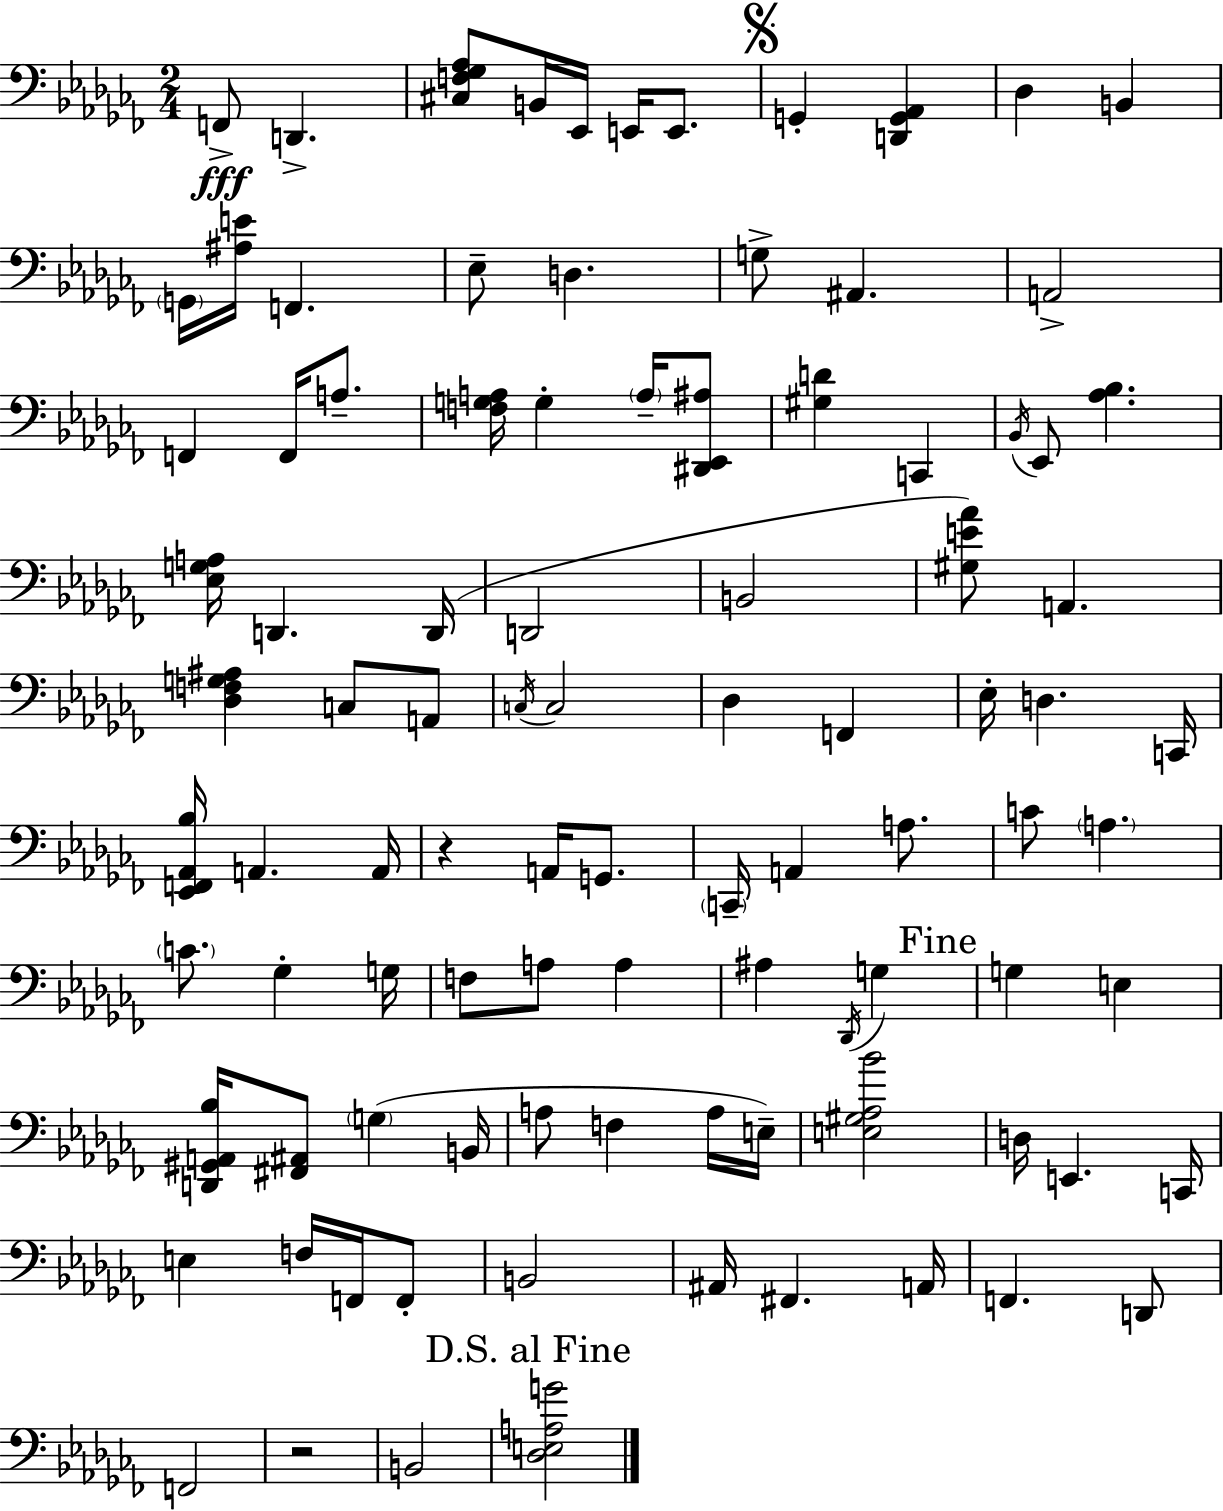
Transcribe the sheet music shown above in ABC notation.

X:1
T:
M:2/4
L:1/8
K:Abm clef=bass
!fff!!accent!=F,, !accent!=D,,3 | [^C,=F,G,A,] =B,,/2 E,,/2 =E,,/2 =E,,3/2 !segno!| .=G,,2 [=D,,=G,,A,,]2 | D,2 =B,,2 |
=G,,/2 [^A,=E]/2 =F,,3 | !tenuto!E, =D,3 | !accent!=G, ^A,,3 | !accent!=A,,4 |
=F,,2 =F,,/2 !tenuto!=A,3/2 | [=F,=G,=A,]/2 .=G,2 !tenuto!=A,/2 [^D,,E,,^A,] | [^G,=D]2 =C,,2 | {/B,,/2} E,, [A,B,]3 |
[E,=G,=A,]/2 =D,,3 (=D,,/2 | =D,,4 | =B,,4 | [^G,=EA]) =A,,3 |
[D,=F,=G,^A,]2 =C, =A,, | {/=C,/2} =C,4 | D,2 =F,,2 | .E,/2 =D,3 =C,,/2 |
[E,,=F,,A,,B,]/2 =A,,3 =A,,/2 | z2 =A,,/2 =G,,3/2 | !tenuto!=C,,/2 =A,,2 =A,3/2 | =C =A,3 |
=C3/2 .G,2 =G,/2 | =F, =A, =A,2 | ^A,2 {/D,,/2} =G,2 "^Fine"| =G,2 =E,2 |
[=D,,^G,,=A,,B,]/2 [^F,,^A,,] (=G,2 =B,,/2 | =A, =F,2 =A,/2 !tenuto!=E,/2) | [=E,^G,A,B]4 | =D,/2 =E,,3 =C,,/2 |
=E,2 =F,/2 =F,,/2 .=F,, | =B,,4 | ^A,,/2 ^F,,3 =A,,/2 | =F,,3 =D,, |
=F,,4 | z4 | =B,,4 | [D,=E,=A,=G]4 "^D.S. al Fine"|]